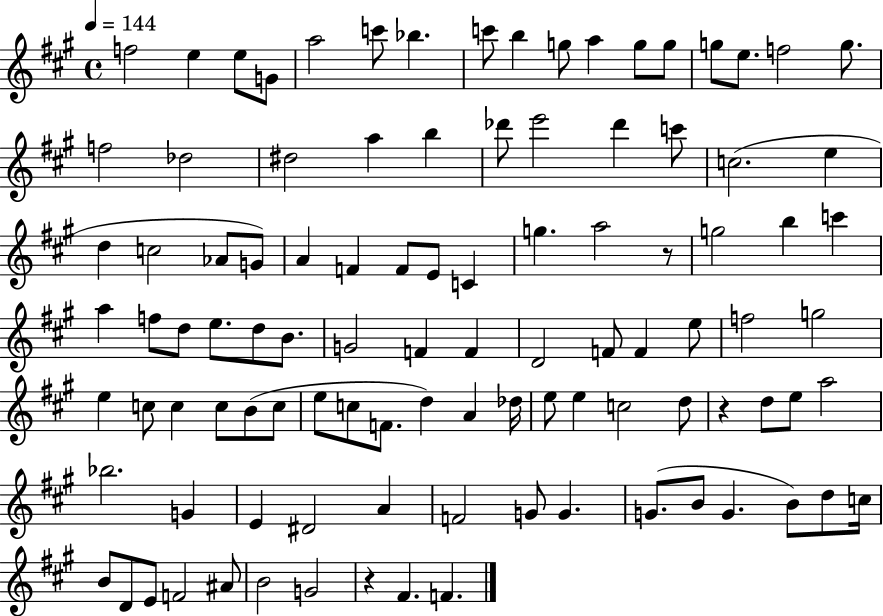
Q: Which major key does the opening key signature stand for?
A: A major